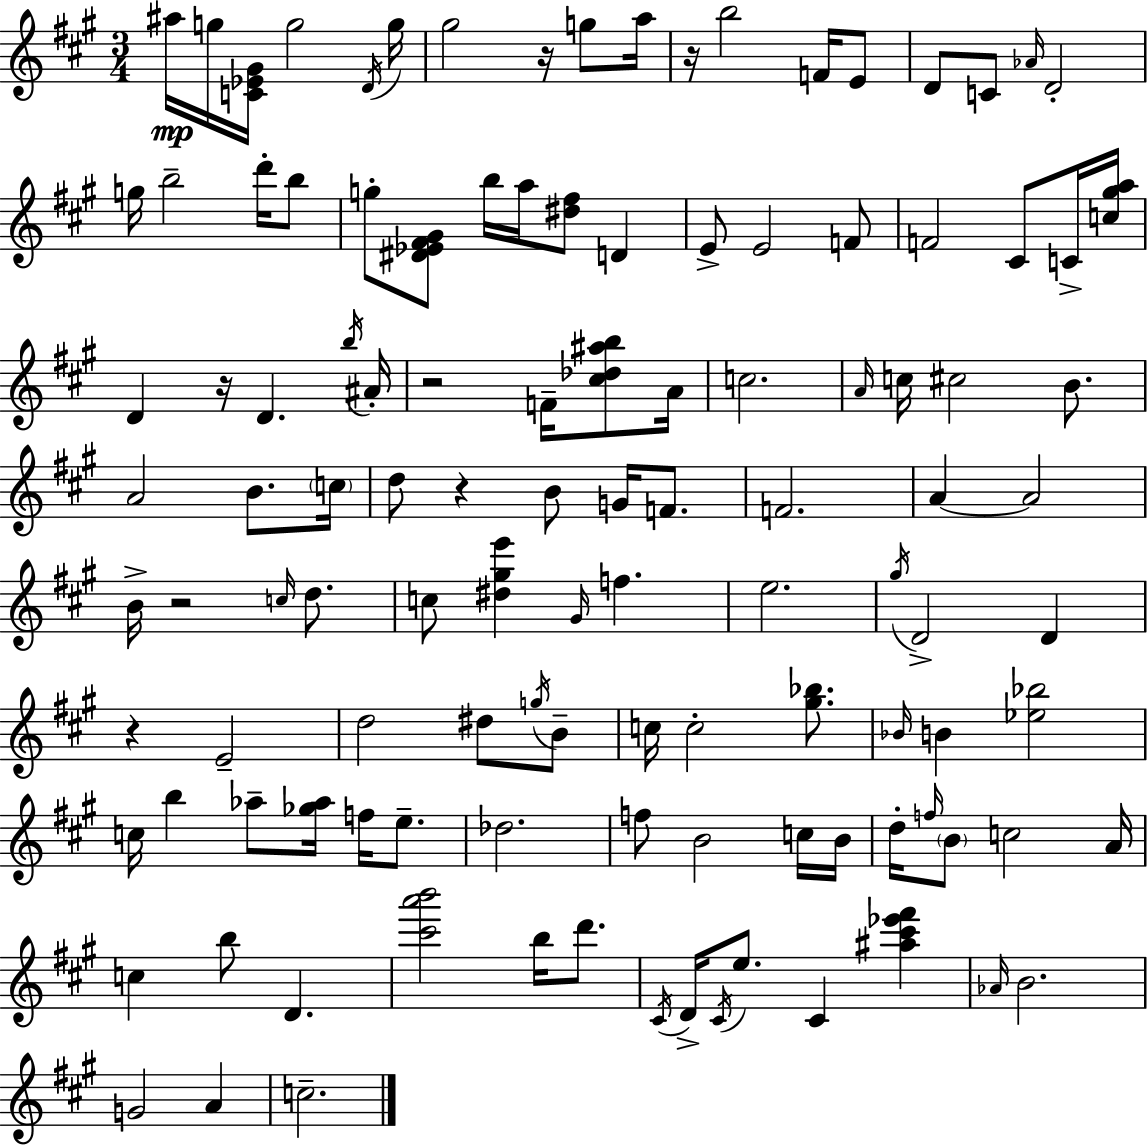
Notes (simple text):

A#5/s G5/s [C4,Eb4,G#4]/s G5/h {D4/s} G5/s G#5/h R/s G5/e A5/s R/s B5/h F4/s E4/e D4/e C4/e {Ab4/s} D4/h G5/s B5/h D6/s B5/e G5/e [D#4,Eb4,F#4,G#4]/e B5/s A5/s [D#5,F#5]/e D4/q E4/e E4/h F4/e F4/h C#4/e C4/s [C5,G#5,A5]/s D4/q R/s D4/q. {B5/s} A#4/s R/h F4/s [C#5,Db5,A#5,B5]/e A4/s C5/h. {A4/s} C5/s C#5/h B4/e. A4/h B4/e. C5/s D5/e R/q B4/e G4/s F4/e. F4/h. A4/q A4/h B4/s R/h {C5/s} D5/e. C5/e [D#5,G#5,E6]/q {G#4/s} F5/q. E5/h. {G#5/s} D4/h D4/q R/q E4/h D5/h D#5/e {G5/s} B4/e C5/s C5/h [G#5,Bb5]/e. {Bb4/s} B4/q [Eb5,Bb5]/h C5/s B5/q Ab5/e [Gb5,Ab5]/s F5/s E5/e. Db5/h. F5/e B4/h C5/s B4/s D5/s {F5/s} B4/e C5/h A4/s C5/q B5/e D4/q. [C#6,A6,B6]/h B5/s D6/e. {C#4/s} D4/s {C#4/s} E5/e. C#4/q [A#5,C#6,Eb6,F#6]/q {Ab4/s} B4/h. G4/h A4/q C5/h.